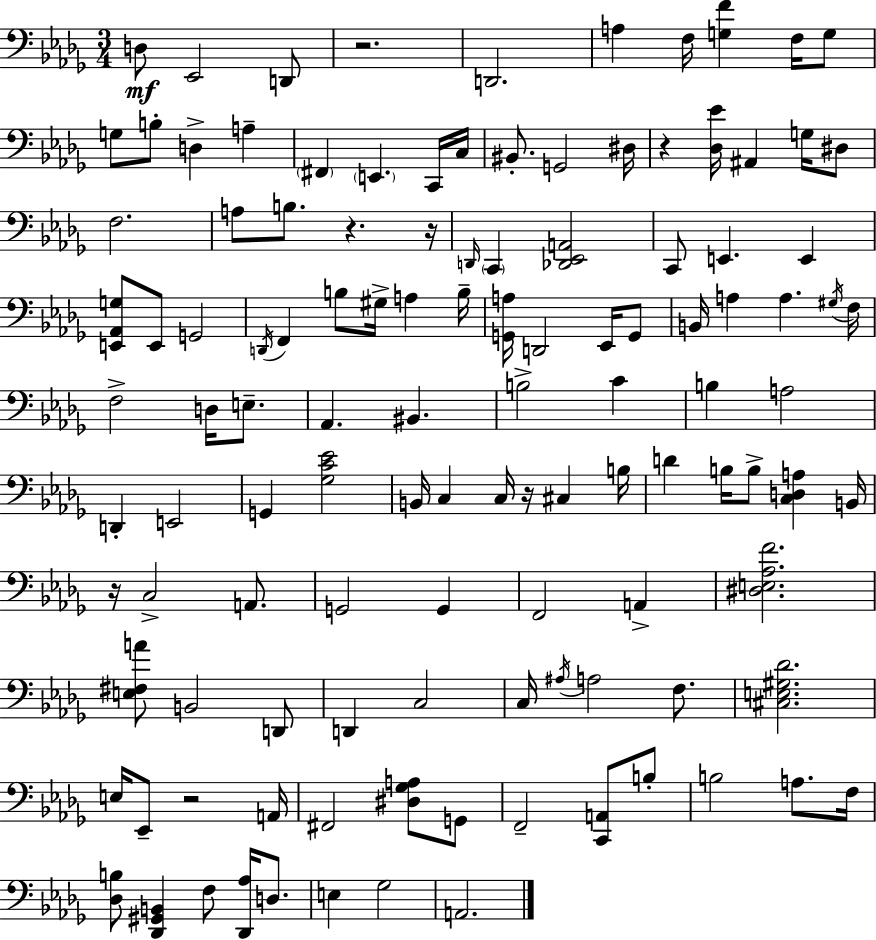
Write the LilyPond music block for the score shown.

{
  \clef bass
  \numericTimeSignature
  \time 3/4
  \key bes \minor
  d8\mf ees,2 d,8 | r2. | d,2. | a4 f16 <g f'>4 f16 g8 | \break g8 b8-. d4-> a4-- | \parenthesize fis,4 \parenthesize e,4. c,16 c16 | bis,8.-. g,2 dis16 | r4 <des ees'>16 ais,4 g16 dis8 | \break f2. | a8 b8. r4. r16 | \grace { d,16 } \parenthesize c,4 <des, ees, a,>2 | c,8 e,4. e,4 | \break <e, aes, g>8 e,8 g,2 | \acciaccatura { d,16 } f,4 b8 gis16-> a4 b16-- | <g, a>16 d,2 ees,16 g,8 | b,16 a4 a4. \acciaccatura { gis16 } f16 | \break f2-> d16 e8.-- | aes,4. bis,4. | b2-> c'4 | b4 a2 | \break d,4-. e,2 | g,4 <ges c' ees'>2 | b,16 c4 c16 r16 cis4 b16 | d'4 b16 b8-> <c d a>4 b,16 | \break r16 c2-> a,8. | g,2 g,4 | f,2 a,4-> | <dis e aes f'>2. | \break <e fis a'>8 b,2 d,8 | d,4 c2 | c16 \acciaccatura { ais16 } a2 f8. | <cis e gis des'>2. | \break e16 ees,8-- r2 a,16 | fis,2 <dis ges a>8 g,8 | f,2-- <c, a,>8 b8-. | b2 a8. f16 | \break <des b>8 <des, gis, b,>4 f8 <des, aes>16 d8. | e4 ges2 | a,2. | \bar "|."
}